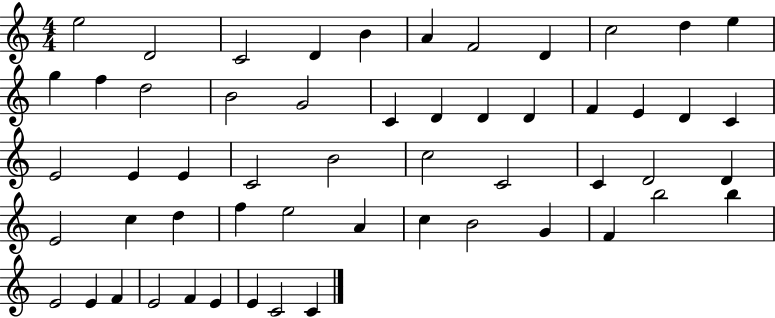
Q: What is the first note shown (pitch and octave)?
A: E5